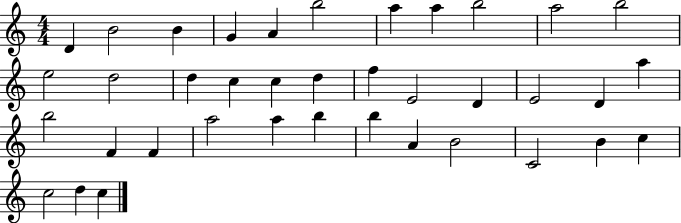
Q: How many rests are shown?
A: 0